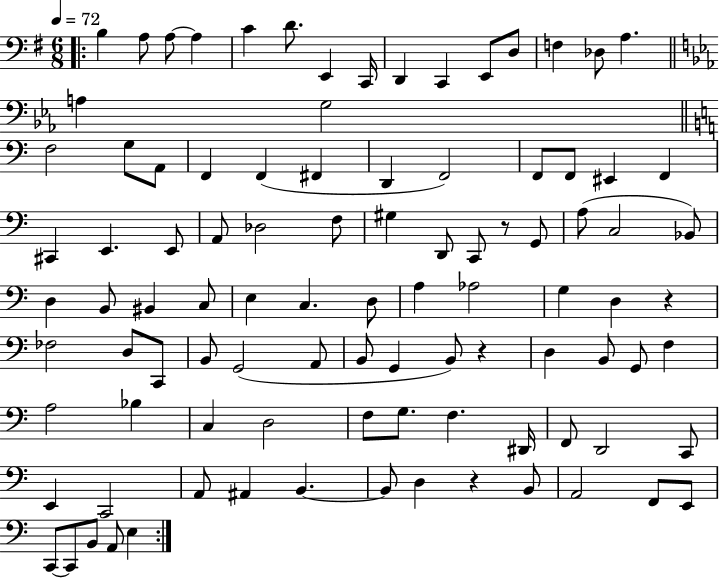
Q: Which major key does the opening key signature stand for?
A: G major